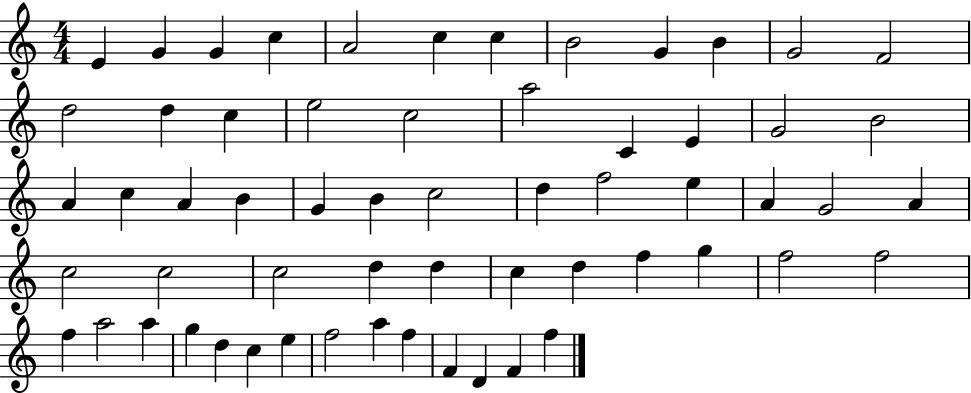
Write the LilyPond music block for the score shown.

{
  \clef treble
  \numericTimeSignature
  \time 4/4
  \key c \major
  e'4 g'4 g'4 c''4 | a'2 c''4 c''4 | b'2 g'4 b'4 | g'2 f'2 | \break d''2 d''4 c''4 | e''2 c''2 | a''2 c'4 e'4 | g'2 b'2 | \break a'4 c''4 a'4 b'4 | g'4 b'4 c''2 | d''4 f''2 e''4 | a'4 g'2 a'4 | \break c''2 c''2 | c''2 d''4 d''4 | c''4 d''4 f''4 g''4 | f''2 f''2 | \break f''4 a''2 a''4 | g''4 d''4 c''4 e''4 | f''2 a''4 f''4 | f'4 d'4 f'4 f''4 | \break \bar "|."
}